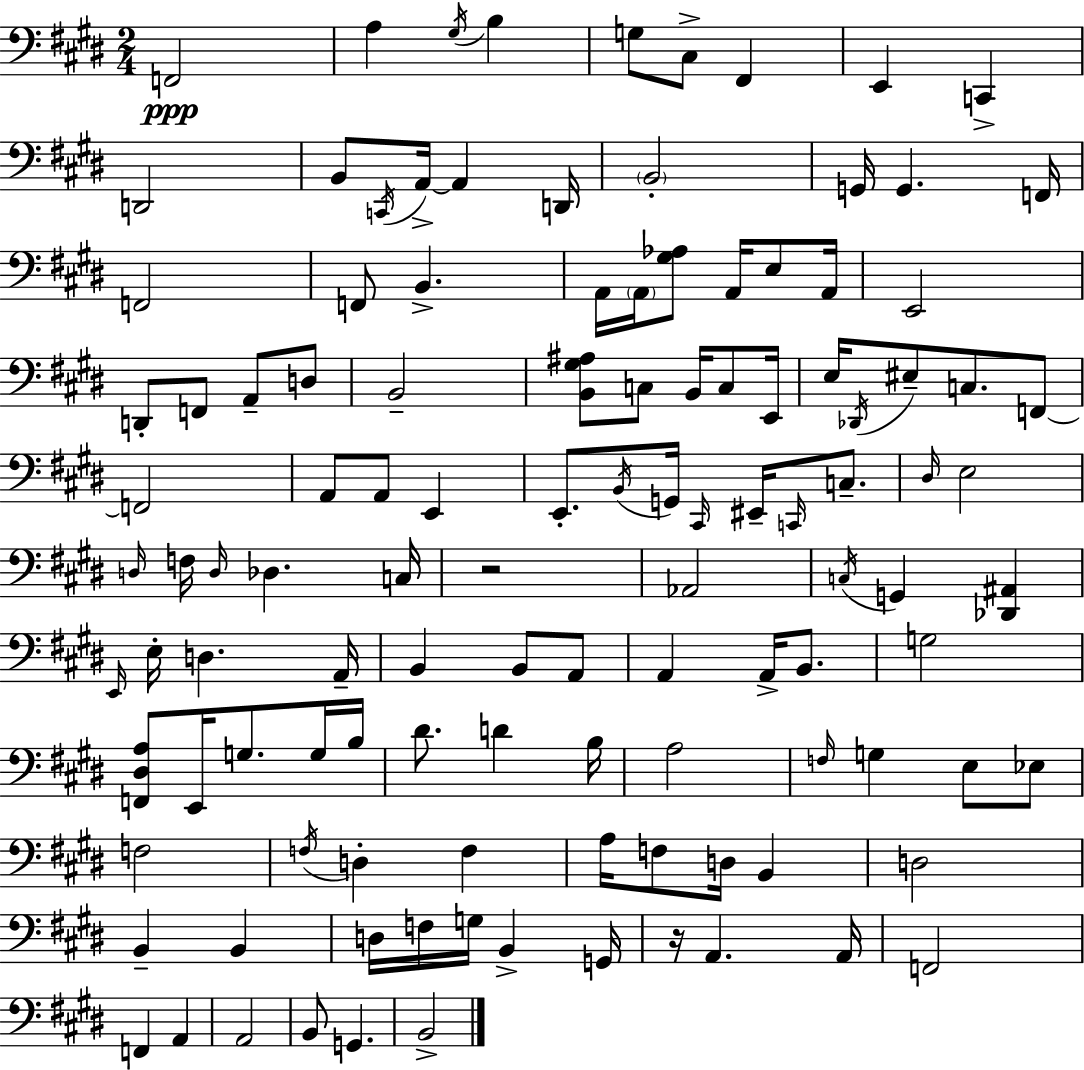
{
  \clef bass
  \numericTimeSignature
  \time 2/4
  \key e \major
  f,2\ppp | a4 \acciaccatura { gis16 } b4 | g8 cis8-> fis,4 | e,4 c,4-> | \break d,2 | b,8 \acciaccatura { c,16 } a,16->~ a,4 d,16 | \parenthesize b,2-. | g,16 g,4. f,16 | \break f,2 | f,8 b,4.-> | a,16 \parenthesize a,16 <gis aes>8 a,16 e8 a,16 | e,2 | \break d,8-. f,8 a,8-- d8 | b,2-- | <b, gis ais>8 c8 b,16 c8 e,16 | e16 \acciaccatura { des,16 } eis8-- c8. f,8~ | \break f,2 | a,8 a,8 e,4 | e,8.-. \acciaccatura { b,16 } g,16 \grace { cis,16 } eis,16-- \grace { c,16 } c8.-- | \grace { dis16 } e2 | \break \grace { d16 } f16 \grace { d16 } des4. c16 | r2 | aes,2 | \acciaccatura { c16 } g,4 <des, ais,>4 | \break \grace { e,16 } e16-. d4. a,16-- | b,4 b,8 a,8 | a,4 a,16-> b,8. | g2 | \break <f, dis a>8 e,16 g8. g16 b16 | dis'8. d'4 b16 | a2 | \grace { f16 } g4 e8 ees8 | \break f2 | \acciaccatura { f16 } d4-. f4 | a16 f8 d16 b,4 | d2 | \break b,4-- b,4 | d16 f16 g16 b,4-> g,16 | r16 a,4. a,16 | f,2 | \break f,4 a,4 | a,2 | b,8 g,4. | b,2-> | \break \bar "|."
}